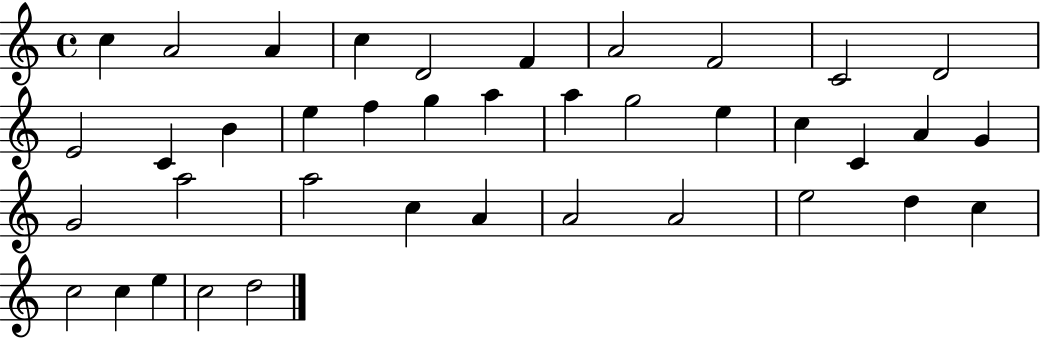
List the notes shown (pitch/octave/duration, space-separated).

C5/q A4/h A4/q C5/q D4/h F4/q A4/h F4/h C4/h D4/h E4/h C4/q B4/q E5/q F5/q G5/q A5/q A5/q G5/h E5/q C5/q C4/q A4/q G4/q G4/h A5/h A5/h C5/q A4/q A4/h A4/h E5/h D5/q C5/q C5/h C5/q E5/q C5/h D5/h